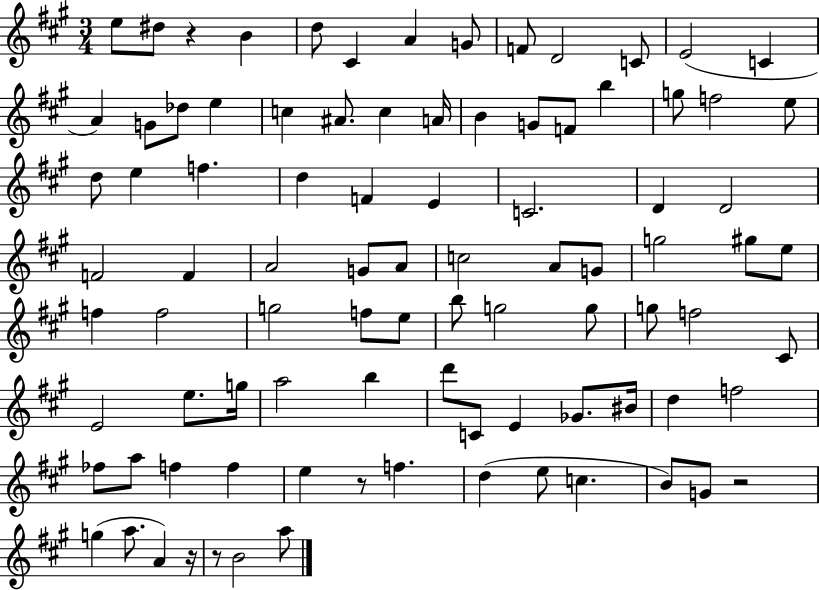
E5/e D#5/e R/q B4/q D5/e C#4/q A4/q G4/e F4/e D4/h C4/e E4/h C4/q A4/q G4/e Db5/e E5/q C5/q A#4/e. C5/q A4/s B4/q G4/e F4/e B5/q G5/e F5/h E5/e D5/e E5/q F5/q. D5/q F4/q E4/q C4/h. D4/q D4/h F4/h F4/q A4/h G4/e A4/e C5/h A4/e G4/e G5/h G#5/e E5/e F5/q F5/h G5/h F5/e E5/e B5/e G5/h G5/e G5/e F5/h C#4/e E4/h E5/e. G5/s A5/h B5/q D6/e C4/e E4/q Gb4/e. B#4/s D5/q F5/h Fb5/e A5/e F5/q F5/q E5/q R/e F5/q. D5/q E5/e C5/q. B4/e G4/e R/h G5/q A5/e. A4/q R/s R/e B4/h A5/e